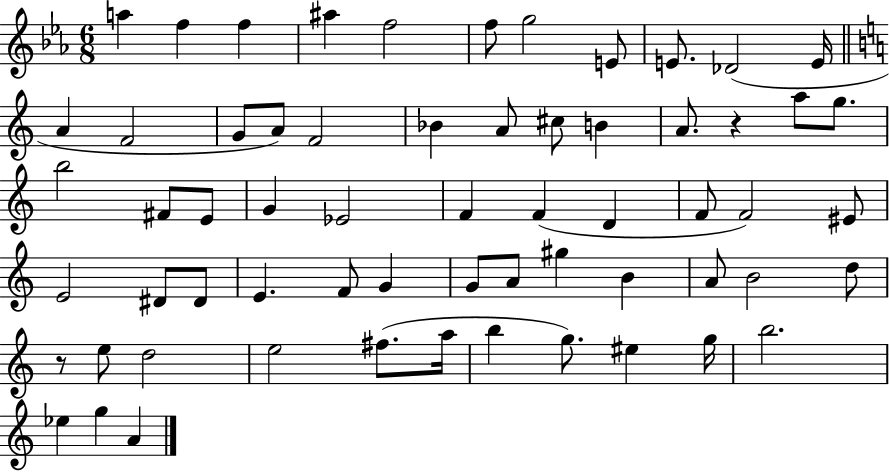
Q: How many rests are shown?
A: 2